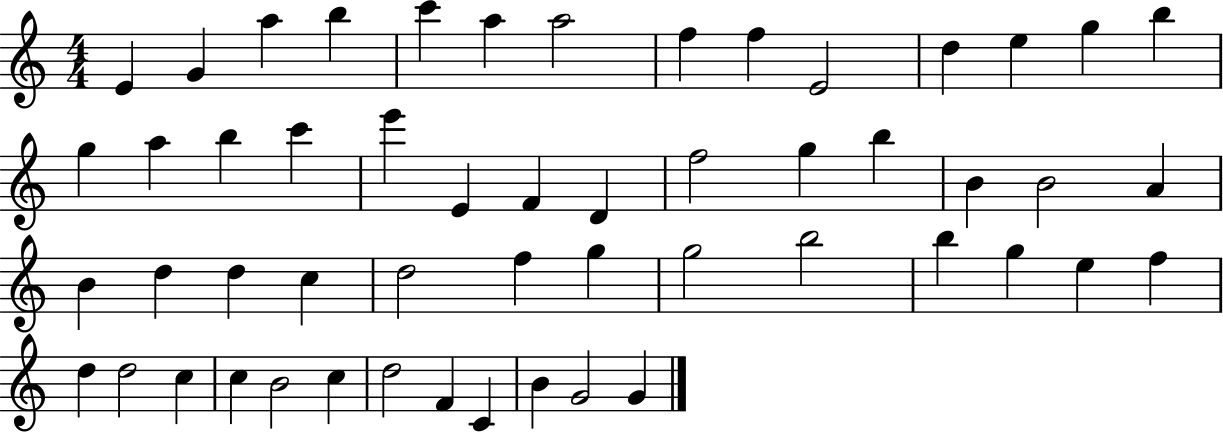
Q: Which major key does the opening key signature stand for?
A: C major